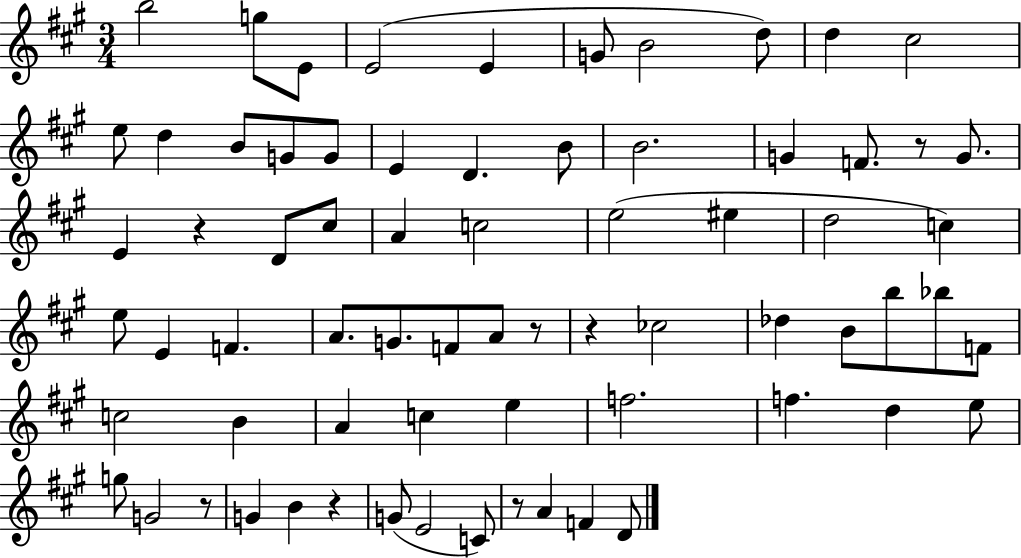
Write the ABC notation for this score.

X:1
T:
M:3/4
L:1/8
K:A
b4 =g E | (E4 E2 | =G B4 d) | d2 c4 |
e d2 B =G =G | E2 D3 B | B6 | =G2 =F3/2 z =G3/2 |
E2 z2 D c | A2 =c4 | (e4 ^e2 | d4 =c2) |
e E2 =F3 | A3/2 =G3/2 =F A z | z2 _c4 | _d2 B b _b =F |
=c4 B2 | A2 =c2 e2 | =f6 | =f3 d2 e |
=g =G4 z | =G2 B2 z2 | (=G E4 =C) | z A2 =F2 D |]